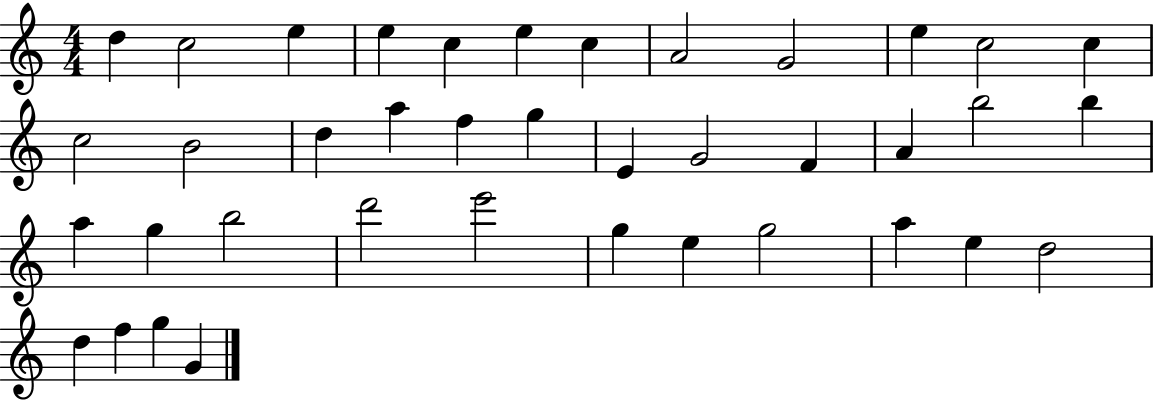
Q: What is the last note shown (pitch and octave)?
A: G4